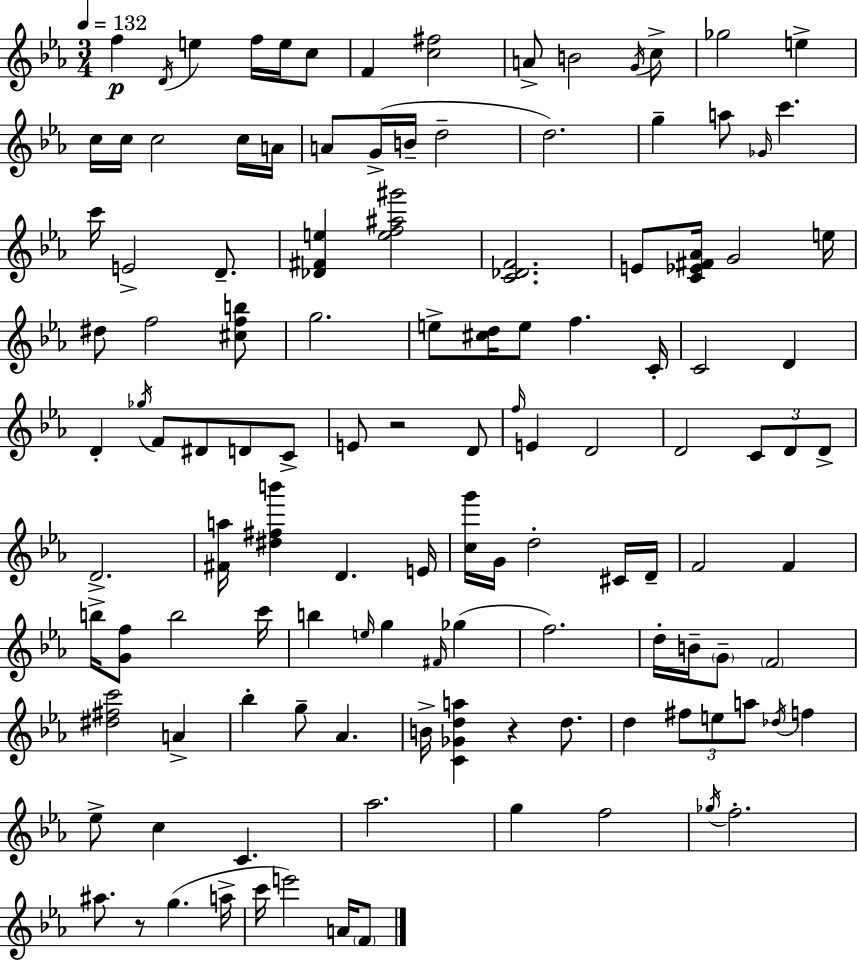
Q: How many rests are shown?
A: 3